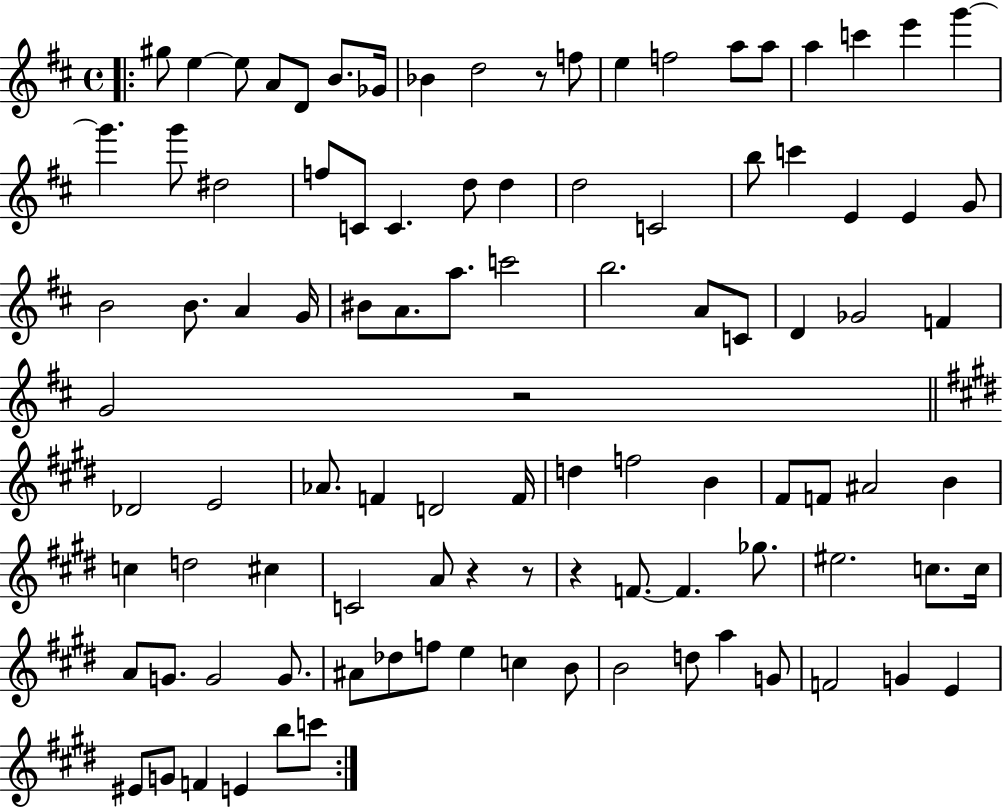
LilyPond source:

{
  \clef treble
  \time 4/4
  \defaultTimeSignature
  \key d \major
  \repeat volta 2 { \bar ".|:" gis''8 e''4~ e''8 a'8 d'8 b'8. ges'16 | bes'4 d''2 r8 f''8 | e''4 f''2 a''8 a''8 | a''4 c'''4 e'''4 g'''4~ | \break g'''4. g'''8 dis''2 | f''8 c'8 c'4. d''8 d''4 | d''2 c'2 | b''8 c'''4 e'4 e'4 g'8 | \break b'2 b'8. a'4 g'16 | bis'8 a'8. a''8. c'''2 | b''2. a'8 c'8 | d'4 ges'2 f'4 | \break g'2 r2 | \bar "||" \break \key e \major des'2 e'2 | aes'8. f'4 d'2 f'16 | d''4 f''2 b'4 | fis'8 f'8 ais'2 b'4 | \break c''4 d''2 cis''4 | c'2 a'8 r4 r8 | r4 f'8.~ f'4. ges''8. | eis''2. c''8. c''16 | \break a'8 g'8. g'2 g'8. | ais'8 des''8 f''8 e''4 c''4 b'8 | b'2 d''8 a''4 g'8 | f'2 g'4 e'4 | \break eis'8 g'8 f'4 e'4 b''8 c'''8 | }
}